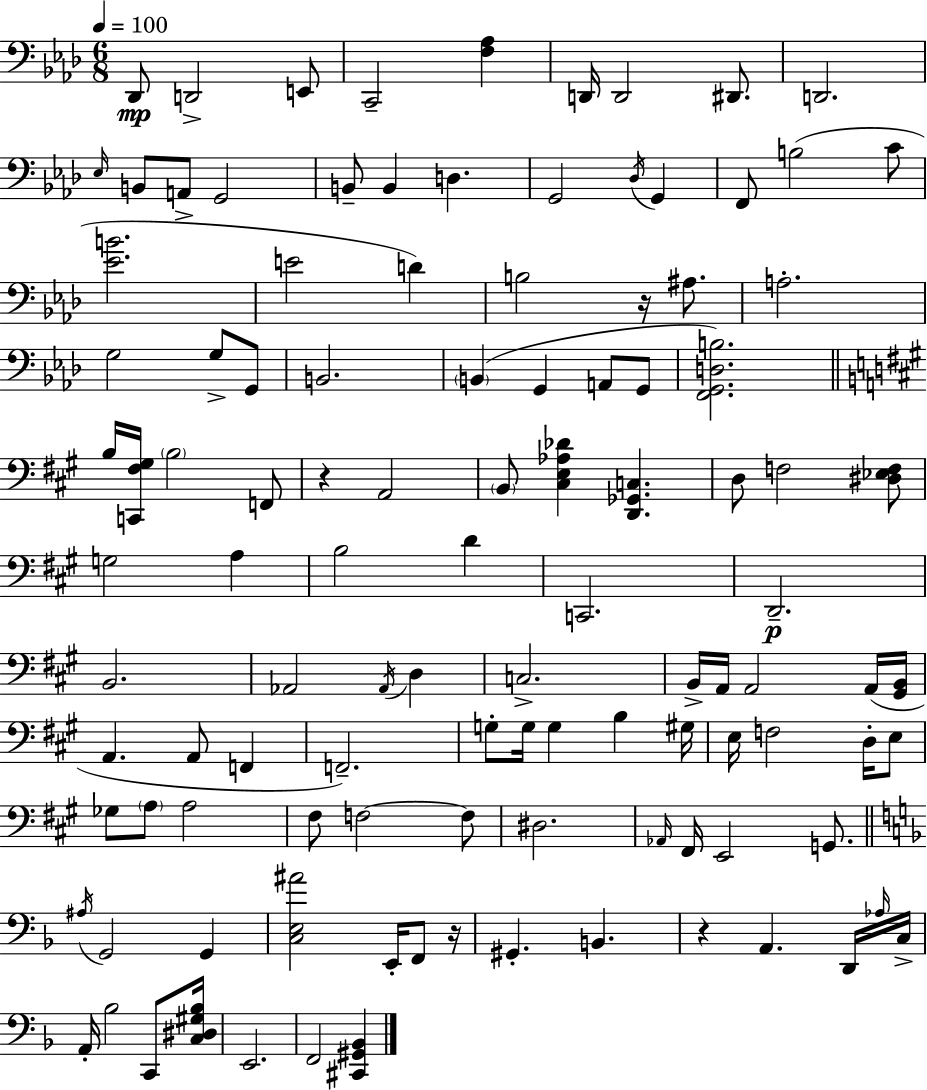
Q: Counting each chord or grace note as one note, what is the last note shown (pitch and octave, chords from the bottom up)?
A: [C#2,G#2,Bb2]